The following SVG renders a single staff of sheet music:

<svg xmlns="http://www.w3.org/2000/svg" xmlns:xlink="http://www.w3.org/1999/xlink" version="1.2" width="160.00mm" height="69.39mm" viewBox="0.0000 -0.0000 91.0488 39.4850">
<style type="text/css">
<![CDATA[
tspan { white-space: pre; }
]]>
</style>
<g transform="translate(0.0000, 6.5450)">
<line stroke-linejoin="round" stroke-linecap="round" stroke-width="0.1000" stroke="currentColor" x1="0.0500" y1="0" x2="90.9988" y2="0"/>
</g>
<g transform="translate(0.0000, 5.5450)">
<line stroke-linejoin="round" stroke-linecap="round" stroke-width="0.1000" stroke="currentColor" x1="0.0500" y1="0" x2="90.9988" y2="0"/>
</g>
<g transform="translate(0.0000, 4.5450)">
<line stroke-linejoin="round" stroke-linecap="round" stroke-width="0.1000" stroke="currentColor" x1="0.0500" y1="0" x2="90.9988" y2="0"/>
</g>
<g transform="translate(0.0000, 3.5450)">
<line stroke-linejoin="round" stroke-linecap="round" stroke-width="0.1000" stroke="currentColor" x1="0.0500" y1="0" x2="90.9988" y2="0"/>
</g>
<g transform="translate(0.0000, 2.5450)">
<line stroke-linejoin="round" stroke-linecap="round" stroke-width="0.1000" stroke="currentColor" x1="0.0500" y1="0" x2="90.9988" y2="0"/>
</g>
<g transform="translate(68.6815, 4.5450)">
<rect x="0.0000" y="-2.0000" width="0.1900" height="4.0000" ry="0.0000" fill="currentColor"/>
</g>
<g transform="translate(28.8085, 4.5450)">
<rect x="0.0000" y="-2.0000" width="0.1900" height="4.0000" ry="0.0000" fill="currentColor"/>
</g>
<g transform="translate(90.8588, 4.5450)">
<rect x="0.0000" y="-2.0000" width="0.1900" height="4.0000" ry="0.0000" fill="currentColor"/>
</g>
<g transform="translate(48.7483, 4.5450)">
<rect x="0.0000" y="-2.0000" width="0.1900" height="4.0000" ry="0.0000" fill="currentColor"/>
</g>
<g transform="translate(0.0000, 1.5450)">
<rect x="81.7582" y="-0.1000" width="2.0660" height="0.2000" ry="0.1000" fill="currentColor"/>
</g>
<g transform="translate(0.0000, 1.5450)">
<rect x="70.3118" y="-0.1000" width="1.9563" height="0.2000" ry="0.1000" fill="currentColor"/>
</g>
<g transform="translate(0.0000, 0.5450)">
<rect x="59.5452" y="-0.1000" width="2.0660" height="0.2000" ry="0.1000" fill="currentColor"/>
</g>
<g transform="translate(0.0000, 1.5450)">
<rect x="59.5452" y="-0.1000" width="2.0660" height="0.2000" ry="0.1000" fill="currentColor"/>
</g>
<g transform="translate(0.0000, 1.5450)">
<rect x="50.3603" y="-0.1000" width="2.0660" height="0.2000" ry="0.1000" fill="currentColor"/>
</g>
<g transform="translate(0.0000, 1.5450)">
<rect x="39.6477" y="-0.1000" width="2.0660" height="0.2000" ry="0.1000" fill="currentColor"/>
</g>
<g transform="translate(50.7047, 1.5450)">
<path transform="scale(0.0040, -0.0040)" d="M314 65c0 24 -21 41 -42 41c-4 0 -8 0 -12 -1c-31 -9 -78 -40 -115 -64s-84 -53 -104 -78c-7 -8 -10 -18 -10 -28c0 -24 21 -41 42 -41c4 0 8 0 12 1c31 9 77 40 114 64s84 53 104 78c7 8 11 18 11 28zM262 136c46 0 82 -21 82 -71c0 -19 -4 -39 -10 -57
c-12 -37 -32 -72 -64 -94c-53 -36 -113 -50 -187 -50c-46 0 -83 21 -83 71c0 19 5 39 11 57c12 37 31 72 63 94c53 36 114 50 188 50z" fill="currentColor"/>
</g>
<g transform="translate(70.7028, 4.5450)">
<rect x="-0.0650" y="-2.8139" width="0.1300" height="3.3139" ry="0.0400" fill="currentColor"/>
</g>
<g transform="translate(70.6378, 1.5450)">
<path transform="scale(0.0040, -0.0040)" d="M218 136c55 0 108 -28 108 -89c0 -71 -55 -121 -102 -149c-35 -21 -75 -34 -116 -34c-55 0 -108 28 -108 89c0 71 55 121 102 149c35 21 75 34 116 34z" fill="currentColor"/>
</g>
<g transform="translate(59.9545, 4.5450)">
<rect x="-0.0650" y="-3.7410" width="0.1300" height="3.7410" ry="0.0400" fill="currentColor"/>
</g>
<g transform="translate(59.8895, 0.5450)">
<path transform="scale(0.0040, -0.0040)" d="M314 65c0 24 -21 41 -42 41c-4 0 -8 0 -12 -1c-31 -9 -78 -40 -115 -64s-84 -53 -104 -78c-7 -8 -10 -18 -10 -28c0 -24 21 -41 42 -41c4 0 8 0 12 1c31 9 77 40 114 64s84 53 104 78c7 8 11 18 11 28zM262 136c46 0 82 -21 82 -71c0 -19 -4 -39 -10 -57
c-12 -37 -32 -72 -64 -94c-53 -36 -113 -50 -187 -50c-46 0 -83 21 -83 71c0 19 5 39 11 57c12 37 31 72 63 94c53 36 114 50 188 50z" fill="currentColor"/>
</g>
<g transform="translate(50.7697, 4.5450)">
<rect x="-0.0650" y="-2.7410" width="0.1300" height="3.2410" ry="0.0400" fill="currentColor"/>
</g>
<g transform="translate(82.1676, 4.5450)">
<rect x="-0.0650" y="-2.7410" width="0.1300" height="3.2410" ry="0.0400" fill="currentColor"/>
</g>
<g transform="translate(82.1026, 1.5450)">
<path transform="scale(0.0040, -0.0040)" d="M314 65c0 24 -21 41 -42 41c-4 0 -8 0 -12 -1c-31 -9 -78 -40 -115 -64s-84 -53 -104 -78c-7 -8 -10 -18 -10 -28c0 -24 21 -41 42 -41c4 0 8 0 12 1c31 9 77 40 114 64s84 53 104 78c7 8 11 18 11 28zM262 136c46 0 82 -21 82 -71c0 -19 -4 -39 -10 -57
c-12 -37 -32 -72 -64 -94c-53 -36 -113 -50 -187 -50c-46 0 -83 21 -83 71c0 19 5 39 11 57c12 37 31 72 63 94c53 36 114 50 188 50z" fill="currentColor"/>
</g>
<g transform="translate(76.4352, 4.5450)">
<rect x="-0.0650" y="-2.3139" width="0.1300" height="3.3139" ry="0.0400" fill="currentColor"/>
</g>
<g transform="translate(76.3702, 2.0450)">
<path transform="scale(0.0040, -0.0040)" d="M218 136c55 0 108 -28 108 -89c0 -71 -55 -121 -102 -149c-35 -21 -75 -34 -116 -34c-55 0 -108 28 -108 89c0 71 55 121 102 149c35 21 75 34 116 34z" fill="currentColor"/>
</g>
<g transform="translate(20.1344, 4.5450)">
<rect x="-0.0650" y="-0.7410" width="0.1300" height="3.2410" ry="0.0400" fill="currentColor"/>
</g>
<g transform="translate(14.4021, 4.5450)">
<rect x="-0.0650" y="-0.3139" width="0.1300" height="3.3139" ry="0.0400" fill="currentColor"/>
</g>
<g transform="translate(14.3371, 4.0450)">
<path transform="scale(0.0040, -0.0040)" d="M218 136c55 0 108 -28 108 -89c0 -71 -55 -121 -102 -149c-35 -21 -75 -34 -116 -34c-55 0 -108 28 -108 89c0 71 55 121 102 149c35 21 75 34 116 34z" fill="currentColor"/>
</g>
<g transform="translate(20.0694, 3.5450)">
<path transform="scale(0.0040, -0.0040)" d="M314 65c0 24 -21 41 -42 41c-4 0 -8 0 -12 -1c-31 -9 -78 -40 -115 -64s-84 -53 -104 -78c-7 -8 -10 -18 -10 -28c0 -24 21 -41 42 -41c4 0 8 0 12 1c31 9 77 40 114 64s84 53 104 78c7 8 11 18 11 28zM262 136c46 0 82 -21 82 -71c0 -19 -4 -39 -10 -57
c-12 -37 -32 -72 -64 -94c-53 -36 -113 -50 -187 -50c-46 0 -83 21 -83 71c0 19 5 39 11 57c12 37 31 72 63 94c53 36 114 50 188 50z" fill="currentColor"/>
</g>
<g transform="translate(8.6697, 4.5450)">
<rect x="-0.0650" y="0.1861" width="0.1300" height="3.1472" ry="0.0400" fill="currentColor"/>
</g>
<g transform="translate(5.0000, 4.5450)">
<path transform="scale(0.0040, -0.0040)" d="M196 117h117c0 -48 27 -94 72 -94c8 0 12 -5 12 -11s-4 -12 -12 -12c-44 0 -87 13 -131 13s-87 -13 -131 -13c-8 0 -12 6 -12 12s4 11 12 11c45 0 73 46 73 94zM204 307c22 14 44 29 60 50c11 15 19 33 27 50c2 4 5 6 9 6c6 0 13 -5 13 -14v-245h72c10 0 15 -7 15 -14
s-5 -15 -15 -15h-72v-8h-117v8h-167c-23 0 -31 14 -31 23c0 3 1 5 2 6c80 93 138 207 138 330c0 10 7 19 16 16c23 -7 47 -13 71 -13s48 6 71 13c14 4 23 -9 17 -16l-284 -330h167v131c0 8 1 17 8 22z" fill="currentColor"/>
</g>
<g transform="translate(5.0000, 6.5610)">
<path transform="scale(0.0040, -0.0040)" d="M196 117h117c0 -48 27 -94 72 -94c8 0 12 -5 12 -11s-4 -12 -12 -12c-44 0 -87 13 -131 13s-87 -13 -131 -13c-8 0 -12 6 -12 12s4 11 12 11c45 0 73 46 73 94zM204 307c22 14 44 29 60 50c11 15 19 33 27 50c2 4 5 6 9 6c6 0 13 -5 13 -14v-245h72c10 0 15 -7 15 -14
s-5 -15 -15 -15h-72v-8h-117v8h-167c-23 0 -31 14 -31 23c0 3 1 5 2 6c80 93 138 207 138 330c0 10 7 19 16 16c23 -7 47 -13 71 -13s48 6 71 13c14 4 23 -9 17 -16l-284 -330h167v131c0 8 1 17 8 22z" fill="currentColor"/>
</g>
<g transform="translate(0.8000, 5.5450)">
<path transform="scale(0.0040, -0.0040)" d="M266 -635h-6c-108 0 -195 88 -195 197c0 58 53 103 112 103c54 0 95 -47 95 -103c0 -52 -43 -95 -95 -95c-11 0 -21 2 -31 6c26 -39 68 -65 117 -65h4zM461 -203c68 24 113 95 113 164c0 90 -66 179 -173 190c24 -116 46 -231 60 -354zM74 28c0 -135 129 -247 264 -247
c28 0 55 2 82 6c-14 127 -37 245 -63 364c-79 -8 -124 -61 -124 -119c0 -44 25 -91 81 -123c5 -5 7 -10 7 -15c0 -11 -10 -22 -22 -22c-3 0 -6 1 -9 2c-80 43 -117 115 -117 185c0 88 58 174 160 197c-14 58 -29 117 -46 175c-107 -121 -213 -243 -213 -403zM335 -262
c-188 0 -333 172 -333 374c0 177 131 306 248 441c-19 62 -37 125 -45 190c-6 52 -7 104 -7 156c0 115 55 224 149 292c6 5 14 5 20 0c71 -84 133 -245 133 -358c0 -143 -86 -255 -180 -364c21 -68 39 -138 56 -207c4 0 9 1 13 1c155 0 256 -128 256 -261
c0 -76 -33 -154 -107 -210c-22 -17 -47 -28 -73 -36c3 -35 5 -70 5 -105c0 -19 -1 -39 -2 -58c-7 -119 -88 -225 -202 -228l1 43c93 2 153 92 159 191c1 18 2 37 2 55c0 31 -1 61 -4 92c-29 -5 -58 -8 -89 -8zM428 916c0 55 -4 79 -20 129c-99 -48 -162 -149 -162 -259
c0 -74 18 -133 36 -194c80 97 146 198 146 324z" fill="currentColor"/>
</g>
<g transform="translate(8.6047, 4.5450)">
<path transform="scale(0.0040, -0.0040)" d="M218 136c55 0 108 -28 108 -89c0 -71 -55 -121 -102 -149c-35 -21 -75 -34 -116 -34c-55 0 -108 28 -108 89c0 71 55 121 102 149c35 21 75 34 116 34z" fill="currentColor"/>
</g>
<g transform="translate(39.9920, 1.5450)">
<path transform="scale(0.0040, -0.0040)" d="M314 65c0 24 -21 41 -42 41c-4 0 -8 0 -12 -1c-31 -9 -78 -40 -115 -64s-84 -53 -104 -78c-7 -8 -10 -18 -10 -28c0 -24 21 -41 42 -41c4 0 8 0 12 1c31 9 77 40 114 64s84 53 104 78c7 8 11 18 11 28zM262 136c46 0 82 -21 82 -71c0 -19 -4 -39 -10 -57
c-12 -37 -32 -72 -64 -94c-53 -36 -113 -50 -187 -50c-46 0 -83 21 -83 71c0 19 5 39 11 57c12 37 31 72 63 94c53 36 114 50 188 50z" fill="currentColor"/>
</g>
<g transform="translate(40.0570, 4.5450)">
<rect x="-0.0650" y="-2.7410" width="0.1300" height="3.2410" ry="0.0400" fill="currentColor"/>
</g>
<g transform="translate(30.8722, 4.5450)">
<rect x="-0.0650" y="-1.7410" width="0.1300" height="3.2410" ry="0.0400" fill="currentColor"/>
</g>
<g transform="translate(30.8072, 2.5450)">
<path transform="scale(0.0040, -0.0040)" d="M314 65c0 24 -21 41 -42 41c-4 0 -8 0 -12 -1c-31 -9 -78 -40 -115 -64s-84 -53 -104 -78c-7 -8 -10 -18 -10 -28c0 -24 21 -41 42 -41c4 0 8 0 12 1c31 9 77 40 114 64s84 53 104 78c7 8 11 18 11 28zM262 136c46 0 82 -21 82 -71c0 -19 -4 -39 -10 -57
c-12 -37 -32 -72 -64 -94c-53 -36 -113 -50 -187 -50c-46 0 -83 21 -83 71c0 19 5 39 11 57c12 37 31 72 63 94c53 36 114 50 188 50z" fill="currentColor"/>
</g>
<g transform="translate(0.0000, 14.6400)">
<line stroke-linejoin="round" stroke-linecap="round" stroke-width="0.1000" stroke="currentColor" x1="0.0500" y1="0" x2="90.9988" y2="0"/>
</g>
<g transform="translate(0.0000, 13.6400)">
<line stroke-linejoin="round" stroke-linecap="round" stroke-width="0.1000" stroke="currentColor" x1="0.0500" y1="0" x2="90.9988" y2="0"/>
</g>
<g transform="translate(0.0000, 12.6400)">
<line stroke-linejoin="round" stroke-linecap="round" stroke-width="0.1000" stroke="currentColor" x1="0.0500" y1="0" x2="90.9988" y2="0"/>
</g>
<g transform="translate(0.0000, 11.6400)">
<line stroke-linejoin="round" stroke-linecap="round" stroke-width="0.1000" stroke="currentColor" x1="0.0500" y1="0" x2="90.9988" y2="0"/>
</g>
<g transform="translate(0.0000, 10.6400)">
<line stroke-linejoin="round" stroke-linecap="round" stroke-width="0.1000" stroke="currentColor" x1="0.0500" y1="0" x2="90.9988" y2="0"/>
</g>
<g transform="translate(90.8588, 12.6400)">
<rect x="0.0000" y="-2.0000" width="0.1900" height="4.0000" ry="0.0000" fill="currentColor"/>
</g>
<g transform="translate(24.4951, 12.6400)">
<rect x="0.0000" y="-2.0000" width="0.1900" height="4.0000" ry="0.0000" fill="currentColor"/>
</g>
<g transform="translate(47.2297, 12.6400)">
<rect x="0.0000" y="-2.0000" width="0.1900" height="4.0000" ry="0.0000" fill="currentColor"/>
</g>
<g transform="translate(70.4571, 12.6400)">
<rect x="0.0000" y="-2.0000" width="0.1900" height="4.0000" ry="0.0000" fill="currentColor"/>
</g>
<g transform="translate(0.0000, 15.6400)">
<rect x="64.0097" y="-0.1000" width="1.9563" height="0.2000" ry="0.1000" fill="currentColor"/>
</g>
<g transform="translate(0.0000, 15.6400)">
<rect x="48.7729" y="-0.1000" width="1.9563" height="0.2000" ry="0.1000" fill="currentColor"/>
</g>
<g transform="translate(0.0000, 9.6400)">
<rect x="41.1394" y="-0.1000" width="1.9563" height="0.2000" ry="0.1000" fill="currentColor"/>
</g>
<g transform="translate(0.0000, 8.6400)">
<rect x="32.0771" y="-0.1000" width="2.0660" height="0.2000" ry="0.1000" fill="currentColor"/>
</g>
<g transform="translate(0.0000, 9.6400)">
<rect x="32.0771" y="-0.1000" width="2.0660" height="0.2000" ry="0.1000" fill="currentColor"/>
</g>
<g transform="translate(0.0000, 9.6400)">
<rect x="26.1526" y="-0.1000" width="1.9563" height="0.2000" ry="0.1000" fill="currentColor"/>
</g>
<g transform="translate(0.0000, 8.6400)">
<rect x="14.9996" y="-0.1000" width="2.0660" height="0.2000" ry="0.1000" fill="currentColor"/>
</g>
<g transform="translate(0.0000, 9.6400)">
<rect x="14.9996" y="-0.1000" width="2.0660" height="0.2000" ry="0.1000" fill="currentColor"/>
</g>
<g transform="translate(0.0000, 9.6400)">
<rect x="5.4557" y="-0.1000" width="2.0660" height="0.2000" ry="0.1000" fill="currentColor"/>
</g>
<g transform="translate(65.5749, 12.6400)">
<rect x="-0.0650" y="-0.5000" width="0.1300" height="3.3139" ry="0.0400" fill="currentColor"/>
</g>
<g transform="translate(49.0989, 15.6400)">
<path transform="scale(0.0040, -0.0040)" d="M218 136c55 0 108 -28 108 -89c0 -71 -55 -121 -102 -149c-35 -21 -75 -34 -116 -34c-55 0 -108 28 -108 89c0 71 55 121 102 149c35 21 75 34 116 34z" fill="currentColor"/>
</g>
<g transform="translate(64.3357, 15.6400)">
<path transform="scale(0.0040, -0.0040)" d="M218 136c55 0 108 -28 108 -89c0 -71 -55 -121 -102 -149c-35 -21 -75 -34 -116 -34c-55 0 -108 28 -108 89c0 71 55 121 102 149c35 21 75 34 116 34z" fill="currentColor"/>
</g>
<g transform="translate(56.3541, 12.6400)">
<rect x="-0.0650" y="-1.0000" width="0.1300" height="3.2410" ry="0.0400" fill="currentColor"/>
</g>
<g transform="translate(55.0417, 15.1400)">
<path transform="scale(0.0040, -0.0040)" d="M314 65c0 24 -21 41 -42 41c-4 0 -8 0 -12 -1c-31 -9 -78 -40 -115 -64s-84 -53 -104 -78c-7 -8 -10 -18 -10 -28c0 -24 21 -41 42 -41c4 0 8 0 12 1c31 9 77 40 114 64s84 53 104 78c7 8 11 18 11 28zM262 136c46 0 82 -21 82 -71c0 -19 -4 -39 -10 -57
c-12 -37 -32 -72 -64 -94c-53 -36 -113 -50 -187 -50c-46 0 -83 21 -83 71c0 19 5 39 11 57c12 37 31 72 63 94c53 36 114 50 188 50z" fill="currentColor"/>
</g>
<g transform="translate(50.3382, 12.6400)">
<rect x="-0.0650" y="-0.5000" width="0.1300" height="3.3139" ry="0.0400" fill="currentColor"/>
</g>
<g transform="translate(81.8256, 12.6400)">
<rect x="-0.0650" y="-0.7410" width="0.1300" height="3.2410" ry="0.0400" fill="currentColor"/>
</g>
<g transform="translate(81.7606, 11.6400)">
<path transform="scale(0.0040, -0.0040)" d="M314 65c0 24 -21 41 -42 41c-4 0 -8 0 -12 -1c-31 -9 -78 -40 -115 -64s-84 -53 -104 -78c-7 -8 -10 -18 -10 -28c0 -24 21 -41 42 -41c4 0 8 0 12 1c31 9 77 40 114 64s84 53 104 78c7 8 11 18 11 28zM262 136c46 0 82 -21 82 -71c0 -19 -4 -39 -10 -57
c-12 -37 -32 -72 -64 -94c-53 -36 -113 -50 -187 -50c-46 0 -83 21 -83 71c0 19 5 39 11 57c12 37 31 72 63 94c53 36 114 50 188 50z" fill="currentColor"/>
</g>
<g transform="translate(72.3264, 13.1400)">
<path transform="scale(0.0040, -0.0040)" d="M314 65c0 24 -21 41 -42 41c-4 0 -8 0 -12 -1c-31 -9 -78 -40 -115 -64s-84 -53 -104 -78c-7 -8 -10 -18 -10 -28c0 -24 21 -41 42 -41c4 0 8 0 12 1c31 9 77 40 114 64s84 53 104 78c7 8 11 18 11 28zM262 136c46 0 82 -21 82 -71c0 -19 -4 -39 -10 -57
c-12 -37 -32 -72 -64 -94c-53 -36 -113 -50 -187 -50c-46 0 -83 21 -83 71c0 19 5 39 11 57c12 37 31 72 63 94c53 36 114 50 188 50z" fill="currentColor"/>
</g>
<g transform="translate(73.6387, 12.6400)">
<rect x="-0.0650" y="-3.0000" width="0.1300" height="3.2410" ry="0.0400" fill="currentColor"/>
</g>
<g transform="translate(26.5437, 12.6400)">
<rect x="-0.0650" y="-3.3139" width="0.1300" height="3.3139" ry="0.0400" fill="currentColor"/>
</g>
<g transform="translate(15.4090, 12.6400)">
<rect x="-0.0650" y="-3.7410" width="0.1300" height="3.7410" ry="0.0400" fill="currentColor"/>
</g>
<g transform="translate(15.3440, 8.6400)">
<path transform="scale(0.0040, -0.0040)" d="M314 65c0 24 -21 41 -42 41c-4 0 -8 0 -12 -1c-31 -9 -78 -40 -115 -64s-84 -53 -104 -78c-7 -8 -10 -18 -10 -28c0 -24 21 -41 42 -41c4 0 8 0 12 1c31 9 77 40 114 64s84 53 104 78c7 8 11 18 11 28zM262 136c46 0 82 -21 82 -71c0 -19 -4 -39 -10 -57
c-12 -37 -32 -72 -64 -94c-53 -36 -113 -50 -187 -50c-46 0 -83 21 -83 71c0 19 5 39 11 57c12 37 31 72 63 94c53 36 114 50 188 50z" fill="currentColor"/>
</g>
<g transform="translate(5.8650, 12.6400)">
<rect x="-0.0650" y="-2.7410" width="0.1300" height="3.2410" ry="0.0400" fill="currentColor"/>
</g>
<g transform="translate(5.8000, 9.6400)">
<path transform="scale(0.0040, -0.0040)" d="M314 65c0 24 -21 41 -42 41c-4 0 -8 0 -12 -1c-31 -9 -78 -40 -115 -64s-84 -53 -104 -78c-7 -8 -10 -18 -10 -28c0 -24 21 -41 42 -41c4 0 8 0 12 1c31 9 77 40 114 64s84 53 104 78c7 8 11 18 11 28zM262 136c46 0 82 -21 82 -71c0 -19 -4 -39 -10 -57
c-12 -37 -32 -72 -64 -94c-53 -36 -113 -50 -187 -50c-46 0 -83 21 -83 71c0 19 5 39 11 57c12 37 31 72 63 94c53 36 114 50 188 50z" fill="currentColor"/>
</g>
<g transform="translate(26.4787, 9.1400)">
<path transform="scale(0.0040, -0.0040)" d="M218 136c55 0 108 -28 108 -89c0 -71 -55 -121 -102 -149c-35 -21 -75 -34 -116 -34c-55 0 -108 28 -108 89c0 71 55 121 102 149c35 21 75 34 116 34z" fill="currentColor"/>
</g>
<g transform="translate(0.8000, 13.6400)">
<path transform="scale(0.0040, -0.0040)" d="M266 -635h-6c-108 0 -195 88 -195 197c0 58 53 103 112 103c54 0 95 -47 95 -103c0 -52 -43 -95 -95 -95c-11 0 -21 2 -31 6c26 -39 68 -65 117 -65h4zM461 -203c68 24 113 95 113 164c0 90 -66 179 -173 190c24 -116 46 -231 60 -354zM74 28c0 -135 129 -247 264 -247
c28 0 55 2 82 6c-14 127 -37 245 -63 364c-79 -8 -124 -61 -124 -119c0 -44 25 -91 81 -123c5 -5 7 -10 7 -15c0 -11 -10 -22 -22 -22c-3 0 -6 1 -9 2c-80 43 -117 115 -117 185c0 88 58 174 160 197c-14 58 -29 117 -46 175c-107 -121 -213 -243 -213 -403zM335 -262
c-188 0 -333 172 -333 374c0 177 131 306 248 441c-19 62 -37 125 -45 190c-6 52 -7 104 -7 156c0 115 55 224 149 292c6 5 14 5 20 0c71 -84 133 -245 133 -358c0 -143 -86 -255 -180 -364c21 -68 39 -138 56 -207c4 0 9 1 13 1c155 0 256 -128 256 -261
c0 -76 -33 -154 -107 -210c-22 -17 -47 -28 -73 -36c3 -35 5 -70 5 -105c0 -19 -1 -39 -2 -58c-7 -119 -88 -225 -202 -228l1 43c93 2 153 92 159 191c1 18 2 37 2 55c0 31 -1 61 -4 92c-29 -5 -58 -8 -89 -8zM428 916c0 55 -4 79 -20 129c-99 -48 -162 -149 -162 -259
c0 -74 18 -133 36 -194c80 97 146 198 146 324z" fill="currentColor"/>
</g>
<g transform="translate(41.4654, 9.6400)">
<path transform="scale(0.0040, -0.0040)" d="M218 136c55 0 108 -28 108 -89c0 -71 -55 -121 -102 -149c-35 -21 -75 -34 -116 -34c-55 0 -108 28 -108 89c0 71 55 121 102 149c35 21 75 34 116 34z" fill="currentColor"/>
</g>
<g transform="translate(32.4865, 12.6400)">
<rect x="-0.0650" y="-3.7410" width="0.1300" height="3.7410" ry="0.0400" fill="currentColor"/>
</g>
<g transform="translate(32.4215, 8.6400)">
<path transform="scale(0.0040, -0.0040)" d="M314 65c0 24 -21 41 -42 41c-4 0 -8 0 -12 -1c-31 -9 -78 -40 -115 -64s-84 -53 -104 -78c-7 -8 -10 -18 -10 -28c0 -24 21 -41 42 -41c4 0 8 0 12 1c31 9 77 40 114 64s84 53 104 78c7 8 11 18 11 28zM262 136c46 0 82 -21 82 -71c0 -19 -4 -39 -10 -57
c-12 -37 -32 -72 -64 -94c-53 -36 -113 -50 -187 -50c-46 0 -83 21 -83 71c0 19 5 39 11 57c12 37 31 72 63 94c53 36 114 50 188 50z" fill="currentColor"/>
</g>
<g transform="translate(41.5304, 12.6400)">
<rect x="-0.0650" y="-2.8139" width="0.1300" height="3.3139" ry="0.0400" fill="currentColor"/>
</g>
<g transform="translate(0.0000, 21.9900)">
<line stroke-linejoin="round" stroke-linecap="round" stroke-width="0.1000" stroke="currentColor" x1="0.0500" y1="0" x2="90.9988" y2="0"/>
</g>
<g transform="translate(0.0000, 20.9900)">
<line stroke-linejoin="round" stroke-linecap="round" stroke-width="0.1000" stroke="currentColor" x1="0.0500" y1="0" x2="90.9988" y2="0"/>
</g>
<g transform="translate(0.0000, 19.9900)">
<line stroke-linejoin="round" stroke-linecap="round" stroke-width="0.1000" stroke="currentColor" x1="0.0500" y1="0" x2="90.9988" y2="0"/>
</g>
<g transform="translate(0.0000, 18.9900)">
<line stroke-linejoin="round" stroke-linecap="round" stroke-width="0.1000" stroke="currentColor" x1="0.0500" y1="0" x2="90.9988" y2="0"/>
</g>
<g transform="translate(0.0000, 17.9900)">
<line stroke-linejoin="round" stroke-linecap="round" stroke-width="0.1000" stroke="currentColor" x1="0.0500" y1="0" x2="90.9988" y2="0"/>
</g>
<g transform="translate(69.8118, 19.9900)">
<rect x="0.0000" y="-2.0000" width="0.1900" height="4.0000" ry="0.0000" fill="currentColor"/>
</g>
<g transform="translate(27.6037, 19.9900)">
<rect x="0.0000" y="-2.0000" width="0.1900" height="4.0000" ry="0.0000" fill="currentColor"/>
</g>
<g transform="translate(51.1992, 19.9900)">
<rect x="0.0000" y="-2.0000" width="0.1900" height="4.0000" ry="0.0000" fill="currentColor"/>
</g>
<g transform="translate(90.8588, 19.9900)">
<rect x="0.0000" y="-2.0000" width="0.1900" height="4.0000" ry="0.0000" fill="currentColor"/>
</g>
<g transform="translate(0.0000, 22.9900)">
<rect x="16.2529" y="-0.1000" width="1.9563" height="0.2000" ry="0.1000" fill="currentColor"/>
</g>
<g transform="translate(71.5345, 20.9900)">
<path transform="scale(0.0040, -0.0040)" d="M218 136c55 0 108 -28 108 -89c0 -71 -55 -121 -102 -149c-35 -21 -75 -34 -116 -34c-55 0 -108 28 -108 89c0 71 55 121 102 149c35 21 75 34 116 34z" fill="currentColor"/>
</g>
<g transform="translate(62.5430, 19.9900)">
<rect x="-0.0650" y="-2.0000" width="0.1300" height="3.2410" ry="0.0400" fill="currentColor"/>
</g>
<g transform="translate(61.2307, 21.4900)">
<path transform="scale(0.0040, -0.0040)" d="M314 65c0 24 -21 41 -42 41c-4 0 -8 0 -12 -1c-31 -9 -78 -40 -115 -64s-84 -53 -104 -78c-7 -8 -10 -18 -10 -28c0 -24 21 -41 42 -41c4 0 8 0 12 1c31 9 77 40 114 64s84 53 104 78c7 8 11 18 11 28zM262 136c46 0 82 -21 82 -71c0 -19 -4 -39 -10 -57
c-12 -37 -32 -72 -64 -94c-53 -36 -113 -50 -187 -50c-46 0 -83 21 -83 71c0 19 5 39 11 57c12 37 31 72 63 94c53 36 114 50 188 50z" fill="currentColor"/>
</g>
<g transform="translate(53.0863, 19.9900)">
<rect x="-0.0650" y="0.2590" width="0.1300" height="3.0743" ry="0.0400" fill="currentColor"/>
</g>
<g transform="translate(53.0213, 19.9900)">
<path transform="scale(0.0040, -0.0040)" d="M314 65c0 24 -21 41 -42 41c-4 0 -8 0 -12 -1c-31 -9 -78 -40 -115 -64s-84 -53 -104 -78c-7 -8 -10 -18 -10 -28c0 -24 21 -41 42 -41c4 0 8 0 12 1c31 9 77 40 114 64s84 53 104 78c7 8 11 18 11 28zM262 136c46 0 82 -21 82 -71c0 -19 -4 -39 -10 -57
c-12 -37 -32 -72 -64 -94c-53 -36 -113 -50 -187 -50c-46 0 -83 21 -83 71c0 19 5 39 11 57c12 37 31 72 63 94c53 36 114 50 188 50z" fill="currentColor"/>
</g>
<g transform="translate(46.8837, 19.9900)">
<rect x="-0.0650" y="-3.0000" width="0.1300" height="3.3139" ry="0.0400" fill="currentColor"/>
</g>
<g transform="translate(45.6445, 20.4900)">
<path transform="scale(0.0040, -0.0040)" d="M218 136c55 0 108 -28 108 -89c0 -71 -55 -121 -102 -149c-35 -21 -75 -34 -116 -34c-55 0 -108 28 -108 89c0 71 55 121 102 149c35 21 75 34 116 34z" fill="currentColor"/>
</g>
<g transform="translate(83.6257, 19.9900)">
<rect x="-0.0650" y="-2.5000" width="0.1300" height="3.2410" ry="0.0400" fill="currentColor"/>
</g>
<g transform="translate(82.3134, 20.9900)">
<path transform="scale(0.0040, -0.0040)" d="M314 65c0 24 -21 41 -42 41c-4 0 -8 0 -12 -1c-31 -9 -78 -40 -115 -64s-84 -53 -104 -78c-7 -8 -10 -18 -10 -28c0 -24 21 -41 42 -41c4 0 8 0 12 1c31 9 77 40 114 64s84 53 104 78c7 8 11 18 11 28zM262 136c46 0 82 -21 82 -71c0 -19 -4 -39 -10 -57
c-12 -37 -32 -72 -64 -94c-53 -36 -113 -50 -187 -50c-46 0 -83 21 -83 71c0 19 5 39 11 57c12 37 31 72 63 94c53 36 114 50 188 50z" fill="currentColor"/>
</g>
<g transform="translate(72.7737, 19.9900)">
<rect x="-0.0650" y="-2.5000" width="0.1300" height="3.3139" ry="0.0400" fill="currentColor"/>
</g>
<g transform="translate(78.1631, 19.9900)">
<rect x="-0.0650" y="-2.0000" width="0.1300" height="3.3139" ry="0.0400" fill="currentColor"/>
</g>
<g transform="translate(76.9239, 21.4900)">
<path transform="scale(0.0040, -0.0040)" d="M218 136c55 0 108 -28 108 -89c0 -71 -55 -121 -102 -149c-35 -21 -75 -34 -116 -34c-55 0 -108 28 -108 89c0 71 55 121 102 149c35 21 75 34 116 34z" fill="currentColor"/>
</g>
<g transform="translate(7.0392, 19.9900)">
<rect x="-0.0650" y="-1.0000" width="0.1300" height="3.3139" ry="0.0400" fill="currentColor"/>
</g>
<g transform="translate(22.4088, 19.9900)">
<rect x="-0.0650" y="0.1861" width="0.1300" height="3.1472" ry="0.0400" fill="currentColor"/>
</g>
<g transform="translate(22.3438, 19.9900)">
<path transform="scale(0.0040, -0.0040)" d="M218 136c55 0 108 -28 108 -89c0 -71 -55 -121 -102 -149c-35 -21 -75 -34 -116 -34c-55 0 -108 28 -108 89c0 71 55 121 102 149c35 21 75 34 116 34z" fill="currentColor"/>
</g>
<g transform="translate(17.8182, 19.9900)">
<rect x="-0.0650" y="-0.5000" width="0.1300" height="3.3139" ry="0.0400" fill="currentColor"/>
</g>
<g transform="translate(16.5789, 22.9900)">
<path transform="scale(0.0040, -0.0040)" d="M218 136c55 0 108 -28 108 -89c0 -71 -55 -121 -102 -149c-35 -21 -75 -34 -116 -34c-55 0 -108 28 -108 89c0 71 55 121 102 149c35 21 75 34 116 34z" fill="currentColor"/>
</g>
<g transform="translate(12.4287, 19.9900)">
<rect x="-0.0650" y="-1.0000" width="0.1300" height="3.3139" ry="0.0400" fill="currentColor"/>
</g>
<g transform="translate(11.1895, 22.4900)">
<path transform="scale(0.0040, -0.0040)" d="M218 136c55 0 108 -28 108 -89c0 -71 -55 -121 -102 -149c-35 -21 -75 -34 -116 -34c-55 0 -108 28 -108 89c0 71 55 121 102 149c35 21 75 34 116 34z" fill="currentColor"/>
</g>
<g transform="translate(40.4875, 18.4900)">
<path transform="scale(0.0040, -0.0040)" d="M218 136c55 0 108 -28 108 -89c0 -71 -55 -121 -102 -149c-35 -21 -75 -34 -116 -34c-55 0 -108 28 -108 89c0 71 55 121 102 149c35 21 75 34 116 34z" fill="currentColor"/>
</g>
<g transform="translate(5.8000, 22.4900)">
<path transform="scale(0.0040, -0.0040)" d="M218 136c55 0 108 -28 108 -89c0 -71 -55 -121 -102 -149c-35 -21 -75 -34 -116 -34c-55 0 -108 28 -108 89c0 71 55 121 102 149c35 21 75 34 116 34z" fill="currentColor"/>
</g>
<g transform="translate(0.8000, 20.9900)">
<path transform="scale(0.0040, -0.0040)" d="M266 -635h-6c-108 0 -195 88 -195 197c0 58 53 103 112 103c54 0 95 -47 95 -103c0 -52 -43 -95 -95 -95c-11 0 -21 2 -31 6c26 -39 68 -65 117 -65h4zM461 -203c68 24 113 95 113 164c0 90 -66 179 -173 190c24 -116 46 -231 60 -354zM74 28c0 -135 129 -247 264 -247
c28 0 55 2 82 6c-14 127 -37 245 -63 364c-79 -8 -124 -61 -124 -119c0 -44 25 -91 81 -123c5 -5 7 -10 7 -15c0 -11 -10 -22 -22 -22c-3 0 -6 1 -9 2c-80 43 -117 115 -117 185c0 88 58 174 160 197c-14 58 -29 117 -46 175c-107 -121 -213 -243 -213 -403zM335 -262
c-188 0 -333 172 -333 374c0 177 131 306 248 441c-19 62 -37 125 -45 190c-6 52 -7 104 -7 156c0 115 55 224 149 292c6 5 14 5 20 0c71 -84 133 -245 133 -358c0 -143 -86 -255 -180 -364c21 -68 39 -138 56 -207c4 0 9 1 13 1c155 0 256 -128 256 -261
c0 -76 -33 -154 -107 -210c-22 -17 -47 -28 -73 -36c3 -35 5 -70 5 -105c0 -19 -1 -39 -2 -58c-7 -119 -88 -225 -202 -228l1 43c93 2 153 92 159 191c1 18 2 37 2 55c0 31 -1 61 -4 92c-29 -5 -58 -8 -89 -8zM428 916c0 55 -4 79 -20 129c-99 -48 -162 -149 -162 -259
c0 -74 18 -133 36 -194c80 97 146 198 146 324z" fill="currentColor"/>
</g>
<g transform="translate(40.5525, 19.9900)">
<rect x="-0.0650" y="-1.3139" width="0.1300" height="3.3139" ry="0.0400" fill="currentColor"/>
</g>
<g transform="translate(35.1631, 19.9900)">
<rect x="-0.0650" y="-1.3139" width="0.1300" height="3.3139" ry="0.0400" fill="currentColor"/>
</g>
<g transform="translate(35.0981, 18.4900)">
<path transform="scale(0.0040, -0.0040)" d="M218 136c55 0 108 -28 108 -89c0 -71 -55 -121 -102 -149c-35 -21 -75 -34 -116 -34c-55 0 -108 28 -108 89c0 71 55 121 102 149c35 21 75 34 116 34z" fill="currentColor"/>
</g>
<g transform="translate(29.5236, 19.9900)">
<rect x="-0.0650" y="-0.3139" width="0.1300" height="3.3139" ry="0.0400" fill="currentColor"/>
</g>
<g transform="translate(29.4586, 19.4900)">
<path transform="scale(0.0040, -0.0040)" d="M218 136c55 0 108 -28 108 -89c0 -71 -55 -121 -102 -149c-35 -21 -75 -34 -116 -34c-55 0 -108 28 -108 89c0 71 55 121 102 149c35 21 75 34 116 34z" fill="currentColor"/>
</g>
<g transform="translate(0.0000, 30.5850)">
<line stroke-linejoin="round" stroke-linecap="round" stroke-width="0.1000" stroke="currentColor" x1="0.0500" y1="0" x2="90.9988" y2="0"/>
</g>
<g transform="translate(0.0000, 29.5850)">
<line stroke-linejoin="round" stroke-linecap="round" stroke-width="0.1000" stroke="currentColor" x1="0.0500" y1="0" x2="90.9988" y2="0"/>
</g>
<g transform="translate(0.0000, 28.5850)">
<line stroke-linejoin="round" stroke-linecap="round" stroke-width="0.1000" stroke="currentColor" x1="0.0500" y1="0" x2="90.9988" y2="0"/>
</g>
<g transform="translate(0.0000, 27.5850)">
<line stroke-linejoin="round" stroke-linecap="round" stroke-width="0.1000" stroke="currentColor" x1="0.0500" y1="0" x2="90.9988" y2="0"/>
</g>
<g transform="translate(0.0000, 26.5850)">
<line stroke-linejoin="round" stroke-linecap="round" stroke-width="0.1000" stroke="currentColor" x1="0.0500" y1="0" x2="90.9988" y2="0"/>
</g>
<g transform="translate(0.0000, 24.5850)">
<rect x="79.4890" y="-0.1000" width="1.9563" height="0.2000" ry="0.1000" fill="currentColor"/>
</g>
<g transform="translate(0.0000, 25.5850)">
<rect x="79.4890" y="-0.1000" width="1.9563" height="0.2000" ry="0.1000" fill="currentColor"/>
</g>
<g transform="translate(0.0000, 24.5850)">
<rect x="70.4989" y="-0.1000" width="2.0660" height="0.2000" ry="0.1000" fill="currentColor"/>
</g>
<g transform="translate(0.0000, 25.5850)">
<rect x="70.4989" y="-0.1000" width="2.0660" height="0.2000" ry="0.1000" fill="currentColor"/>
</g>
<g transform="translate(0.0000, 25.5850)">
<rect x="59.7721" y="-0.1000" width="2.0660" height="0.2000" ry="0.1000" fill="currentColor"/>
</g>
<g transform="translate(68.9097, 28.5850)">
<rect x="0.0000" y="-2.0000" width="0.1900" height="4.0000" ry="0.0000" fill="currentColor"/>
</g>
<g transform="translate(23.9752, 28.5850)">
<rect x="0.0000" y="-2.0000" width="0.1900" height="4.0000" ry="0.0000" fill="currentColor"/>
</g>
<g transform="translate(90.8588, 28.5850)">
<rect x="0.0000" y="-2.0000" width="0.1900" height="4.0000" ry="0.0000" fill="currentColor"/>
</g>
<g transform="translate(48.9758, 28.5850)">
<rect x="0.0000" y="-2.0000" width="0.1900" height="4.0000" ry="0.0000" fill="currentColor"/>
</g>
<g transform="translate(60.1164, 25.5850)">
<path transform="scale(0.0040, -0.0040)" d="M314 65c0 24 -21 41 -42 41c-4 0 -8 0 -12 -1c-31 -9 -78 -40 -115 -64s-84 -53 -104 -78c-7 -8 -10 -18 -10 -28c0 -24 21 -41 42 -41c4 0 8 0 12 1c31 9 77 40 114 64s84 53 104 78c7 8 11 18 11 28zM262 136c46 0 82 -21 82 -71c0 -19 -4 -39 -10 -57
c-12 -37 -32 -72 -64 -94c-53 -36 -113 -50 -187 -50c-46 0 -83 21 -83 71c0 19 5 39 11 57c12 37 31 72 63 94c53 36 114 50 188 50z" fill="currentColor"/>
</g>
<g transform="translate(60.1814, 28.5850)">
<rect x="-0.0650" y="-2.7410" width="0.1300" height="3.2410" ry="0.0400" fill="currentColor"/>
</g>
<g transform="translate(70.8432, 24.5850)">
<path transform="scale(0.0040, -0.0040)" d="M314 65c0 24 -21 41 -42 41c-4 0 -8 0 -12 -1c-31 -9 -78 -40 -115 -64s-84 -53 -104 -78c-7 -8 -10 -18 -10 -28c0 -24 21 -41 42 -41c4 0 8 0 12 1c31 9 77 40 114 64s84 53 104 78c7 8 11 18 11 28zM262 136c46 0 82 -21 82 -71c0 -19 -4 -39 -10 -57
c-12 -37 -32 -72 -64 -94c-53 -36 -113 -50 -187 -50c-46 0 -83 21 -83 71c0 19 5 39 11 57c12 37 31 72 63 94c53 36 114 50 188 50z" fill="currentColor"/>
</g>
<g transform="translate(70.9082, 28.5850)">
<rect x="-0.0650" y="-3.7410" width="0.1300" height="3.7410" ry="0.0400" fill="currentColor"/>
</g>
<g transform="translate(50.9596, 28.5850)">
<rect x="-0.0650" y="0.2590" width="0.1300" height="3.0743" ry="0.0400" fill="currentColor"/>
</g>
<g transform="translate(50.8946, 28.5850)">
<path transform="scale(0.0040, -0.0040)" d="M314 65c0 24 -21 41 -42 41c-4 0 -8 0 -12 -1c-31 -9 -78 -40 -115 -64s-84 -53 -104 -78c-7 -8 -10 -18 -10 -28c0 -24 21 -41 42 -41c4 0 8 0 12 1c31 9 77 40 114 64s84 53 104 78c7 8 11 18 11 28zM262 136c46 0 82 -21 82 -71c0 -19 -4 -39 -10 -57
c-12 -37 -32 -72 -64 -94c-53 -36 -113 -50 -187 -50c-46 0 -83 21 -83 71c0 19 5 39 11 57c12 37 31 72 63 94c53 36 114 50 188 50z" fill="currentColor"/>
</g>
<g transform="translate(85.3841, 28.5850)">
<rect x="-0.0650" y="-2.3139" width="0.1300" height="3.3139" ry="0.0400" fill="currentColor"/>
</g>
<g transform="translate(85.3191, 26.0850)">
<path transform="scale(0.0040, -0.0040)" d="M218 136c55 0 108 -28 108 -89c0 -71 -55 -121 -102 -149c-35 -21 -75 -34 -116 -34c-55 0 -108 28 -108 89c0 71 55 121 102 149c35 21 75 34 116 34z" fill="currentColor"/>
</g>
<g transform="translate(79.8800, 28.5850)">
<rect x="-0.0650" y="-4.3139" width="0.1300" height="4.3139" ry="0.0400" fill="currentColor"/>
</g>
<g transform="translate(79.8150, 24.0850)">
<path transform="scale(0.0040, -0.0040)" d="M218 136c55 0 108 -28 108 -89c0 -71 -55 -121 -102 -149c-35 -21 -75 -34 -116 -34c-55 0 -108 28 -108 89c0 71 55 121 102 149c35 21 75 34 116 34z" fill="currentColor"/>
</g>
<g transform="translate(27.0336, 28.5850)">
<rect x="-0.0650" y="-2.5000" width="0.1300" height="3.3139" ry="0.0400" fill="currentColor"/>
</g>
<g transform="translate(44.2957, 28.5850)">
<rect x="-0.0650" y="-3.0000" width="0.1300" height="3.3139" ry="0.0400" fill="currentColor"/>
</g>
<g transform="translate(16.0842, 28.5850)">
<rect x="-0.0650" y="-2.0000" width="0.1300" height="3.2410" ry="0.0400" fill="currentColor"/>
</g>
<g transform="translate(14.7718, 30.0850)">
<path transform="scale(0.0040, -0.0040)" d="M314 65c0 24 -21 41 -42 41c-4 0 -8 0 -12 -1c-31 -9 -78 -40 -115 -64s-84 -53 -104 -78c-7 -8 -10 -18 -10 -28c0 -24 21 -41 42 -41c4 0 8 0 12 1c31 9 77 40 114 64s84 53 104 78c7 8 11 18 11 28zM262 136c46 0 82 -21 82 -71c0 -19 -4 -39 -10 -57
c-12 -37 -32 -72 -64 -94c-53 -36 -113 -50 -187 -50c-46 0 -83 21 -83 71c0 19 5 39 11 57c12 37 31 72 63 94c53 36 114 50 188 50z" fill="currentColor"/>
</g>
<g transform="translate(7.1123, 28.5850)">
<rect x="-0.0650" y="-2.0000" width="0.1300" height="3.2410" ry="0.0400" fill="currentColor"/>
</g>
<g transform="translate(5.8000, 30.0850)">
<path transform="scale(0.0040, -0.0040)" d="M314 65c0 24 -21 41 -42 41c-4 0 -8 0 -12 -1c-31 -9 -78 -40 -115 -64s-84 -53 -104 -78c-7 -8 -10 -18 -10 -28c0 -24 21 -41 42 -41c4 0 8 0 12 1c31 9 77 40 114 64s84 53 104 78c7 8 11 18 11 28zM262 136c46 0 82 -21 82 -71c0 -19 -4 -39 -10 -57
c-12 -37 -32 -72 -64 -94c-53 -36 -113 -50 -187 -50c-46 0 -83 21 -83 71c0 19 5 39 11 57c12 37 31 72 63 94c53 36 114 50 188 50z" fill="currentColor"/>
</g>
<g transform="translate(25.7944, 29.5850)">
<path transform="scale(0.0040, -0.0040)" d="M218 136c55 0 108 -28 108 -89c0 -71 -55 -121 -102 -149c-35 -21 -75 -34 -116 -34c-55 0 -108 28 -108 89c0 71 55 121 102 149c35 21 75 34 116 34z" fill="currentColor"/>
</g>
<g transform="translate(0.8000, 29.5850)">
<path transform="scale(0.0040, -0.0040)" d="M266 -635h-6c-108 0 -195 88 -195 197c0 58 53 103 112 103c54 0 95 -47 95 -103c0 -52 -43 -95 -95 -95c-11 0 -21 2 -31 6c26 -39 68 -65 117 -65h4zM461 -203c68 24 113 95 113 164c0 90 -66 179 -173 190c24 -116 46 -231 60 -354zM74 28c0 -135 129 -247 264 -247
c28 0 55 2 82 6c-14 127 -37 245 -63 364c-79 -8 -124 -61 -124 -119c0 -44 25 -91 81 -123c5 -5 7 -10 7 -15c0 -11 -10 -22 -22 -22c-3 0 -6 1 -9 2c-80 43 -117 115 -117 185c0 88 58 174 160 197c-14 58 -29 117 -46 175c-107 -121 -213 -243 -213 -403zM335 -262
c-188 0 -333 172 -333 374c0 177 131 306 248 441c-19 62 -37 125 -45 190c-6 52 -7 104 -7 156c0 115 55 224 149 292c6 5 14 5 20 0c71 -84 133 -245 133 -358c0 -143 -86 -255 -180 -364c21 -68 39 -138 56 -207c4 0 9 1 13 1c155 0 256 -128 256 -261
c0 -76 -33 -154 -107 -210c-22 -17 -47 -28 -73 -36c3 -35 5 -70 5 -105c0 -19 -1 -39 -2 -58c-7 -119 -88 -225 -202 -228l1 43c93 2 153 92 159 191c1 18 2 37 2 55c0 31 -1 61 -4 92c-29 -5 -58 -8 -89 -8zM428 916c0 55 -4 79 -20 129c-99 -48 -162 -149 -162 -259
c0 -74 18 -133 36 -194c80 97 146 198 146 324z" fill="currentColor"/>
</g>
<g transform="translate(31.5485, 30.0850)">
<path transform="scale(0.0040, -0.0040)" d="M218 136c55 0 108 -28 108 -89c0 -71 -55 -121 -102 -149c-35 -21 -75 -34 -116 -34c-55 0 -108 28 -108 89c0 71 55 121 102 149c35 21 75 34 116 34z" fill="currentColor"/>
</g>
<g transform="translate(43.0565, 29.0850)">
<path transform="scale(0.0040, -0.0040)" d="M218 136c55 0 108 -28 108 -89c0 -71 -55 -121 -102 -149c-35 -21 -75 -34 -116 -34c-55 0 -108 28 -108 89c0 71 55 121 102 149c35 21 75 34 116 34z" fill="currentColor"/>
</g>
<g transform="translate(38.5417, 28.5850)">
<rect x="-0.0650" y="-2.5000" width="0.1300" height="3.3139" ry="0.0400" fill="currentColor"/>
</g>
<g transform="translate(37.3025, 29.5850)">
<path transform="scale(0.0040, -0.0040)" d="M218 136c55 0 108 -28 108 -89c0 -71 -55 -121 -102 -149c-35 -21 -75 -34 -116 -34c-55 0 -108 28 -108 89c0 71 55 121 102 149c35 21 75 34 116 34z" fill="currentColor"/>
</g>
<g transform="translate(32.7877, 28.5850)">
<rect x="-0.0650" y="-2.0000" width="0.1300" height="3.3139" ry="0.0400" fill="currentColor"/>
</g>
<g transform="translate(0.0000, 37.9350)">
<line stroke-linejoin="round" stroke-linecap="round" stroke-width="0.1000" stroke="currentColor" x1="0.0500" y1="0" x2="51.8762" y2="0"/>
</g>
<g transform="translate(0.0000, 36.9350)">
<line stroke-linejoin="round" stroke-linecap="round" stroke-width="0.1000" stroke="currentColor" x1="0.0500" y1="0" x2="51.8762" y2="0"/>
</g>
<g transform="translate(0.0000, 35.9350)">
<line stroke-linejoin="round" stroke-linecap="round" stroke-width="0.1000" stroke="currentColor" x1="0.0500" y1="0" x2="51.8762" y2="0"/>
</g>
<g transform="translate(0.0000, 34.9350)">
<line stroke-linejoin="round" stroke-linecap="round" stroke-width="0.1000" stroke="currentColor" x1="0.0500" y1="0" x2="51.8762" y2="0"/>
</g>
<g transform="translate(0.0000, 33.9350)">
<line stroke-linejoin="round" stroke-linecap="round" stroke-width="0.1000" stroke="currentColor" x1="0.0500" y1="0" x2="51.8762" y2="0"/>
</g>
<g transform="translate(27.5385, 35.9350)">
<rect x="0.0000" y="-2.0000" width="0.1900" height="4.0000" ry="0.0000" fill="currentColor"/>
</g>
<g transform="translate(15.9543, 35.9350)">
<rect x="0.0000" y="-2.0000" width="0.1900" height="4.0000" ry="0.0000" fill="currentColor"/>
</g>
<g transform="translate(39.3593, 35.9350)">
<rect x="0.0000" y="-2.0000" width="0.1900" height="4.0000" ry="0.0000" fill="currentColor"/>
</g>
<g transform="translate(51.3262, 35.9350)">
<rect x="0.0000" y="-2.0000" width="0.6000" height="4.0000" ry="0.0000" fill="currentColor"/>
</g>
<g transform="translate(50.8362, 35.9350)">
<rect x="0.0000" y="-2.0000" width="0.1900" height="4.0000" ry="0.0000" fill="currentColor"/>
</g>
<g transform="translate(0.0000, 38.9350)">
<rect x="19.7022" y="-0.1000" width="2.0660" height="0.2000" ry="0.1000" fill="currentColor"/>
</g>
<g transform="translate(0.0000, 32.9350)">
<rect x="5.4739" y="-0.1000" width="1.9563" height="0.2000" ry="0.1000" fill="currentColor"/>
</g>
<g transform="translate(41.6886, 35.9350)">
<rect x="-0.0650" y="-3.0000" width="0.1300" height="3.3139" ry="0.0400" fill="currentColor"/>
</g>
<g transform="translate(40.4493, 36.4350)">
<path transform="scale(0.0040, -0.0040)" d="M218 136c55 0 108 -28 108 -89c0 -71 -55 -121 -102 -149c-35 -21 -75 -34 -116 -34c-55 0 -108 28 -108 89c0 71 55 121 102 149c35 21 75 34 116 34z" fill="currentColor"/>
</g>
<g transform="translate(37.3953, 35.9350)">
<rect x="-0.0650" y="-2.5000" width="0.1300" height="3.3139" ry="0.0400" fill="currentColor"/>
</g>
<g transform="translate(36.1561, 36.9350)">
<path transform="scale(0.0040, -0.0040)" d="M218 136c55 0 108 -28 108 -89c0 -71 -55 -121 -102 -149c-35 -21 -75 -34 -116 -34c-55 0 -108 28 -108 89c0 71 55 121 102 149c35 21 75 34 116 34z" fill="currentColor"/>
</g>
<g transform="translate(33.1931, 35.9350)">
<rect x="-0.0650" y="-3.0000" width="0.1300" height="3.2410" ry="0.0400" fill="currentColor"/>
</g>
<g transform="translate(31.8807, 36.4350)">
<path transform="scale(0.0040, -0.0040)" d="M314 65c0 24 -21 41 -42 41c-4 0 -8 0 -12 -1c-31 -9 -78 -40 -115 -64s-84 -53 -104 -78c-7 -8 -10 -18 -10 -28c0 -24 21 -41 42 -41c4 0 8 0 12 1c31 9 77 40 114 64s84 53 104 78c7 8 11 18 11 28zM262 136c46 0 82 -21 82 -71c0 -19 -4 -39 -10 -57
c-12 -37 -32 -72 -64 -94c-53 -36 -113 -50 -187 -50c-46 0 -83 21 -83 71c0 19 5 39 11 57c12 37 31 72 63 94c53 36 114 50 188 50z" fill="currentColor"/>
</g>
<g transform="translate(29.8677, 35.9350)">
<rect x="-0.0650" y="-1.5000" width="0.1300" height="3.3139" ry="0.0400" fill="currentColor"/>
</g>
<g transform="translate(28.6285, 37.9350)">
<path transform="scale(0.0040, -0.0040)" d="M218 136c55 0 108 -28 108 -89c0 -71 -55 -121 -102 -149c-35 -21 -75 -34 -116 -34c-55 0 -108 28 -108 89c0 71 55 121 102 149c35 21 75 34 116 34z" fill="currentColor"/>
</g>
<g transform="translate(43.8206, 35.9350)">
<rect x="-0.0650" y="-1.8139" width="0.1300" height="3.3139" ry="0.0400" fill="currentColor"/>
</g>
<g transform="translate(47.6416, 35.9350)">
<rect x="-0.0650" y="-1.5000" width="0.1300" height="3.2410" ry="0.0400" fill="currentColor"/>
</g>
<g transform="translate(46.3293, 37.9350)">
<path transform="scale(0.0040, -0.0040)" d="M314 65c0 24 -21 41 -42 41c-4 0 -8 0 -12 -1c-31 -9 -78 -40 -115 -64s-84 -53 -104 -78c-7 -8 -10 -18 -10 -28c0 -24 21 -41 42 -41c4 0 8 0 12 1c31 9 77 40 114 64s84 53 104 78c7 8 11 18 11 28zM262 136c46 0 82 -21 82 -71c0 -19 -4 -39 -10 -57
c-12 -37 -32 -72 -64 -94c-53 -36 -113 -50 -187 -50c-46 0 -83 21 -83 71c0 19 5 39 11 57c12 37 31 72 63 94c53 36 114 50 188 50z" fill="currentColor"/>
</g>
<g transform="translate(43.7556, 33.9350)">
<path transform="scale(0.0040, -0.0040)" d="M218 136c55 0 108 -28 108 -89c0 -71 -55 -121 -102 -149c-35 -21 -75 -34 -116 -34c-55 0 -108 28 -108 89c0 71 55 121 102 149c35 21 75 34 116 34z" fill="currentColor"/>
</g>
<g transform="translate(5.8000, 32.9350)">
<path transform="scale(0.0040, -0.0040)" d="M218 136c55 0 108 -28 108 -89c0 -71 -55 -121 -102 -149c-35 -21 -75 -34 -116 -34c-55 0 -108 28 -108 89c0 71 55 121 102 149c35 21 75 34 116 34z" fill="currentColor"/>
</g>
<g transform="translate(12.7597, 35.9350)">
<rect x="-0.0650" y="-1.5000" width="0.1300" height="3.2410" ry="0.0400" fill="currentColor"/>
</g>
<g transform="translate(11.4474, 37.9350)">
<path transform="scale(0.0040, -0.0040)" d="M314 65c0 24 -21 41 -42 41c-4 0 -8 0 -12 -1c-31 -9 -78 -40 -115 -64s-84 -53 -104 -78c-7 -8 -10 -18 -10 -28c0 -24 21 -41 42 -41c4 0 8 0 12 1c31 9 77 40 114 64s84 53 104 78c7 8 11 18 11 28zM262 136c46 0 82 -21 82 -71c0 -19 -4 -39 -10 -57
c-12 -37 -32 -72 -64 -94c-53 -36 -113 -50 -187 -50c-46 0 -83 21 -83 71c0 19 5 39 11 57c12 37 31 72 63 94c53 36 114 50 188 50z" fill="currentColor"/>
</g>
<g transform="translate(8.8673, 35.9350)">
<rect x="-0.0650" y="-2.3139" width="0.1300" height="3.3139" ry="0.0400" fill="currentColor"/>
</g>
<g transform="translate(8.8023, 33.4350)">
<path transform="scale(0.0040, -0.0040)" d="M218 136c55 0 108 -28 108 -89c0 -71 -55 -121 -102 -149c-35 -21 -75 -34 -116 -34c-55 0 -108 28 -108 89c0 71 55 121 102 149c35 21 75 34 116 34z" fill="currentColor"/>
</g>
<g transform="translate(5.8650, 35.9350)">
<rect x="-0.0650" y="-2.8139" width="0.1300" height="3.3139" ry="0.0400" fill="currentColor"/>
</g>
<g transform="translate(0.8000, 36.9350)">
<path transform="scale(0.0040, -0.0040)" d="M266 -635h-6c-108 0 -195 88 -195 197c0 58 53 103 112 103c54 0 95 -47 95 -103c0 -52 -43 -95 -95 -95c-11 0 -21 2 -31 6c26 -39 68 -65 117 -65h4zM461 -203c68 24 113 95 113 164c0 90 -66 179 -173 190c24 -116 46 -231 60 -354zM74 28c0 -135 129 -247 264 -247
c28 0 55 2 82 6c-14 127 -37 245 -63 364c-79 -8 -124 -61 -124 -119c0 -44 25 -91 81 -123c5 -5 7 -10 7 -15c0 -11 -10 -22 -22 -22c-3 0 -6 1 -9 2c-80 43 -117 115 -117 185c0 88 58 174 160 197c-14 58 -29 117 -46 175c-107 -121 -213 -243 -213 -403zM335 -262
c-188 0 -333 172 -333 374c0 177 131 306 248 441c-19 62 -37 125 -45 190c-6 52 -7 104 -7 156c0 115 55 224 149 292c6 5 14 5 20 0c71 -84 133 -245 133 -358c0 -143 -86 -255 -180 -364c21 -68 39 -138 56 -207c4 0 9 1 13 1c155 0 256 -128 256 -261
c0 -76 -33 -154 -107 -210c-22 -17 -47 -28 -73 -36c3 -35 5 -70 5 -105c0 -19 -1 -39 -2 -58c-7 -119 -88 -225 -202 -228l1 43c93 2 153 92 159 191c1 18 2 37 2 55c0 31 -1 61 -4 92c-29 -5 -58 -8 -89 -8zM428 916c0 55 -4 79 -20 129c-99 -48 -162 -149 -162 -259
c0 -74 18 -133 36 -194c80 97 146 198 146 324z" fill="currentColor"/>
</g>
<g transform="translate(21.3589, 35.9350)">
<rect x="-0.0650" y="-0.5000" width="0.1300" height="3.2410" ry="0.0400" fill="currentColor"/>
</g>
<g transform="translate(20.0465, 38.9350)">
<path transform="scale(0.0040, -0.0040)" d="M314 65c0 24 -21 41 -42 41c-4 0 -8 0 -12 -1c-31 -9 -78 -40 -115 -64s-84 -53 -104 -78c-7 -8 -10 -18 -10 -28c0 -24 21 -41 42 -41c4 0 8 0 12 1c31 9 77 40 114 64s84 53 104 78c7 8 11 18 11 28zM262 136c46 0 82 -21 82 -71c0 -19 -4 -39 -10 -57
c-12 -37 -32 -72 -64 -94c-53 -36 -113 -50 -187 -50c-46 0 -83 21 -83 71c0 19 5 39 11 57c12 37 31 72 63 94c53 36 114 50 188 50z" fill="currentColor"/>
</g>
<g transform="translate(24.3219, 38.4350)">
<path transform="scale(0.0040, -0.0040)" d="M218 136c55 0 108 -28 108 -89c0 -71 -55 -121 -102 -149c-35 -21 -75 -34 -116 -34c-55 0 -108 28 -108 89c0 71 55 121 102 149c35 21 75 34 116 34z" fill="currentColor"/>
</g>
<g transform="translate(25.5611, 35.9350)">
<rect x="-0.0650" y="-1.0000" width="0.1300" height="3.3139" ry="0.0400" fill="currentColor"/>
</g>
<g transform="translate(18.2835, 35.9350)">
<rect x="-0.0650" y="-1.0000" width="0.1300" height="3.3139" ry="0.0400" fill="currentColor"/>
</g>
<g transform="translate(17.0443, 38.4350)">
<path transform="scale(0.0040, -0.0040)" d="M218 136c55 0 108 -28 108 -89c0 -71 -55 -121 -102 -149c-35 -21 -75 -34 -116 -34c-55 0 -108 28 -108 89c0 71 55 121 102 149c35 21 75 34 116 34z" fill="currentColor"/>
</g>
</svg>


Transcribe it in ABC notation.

X:1
T:
M:4/4
L:1/8
K:C
B2 c2 d4 | f4 a4 | a4 c'4 | a2 g2 a4 |
a4 c'4 | b2 c'4 a2 | C2 D4 C2 | A4 d4 |
D2 D2 C2 B2 | c2 e2 e2 A2 | B4 F4 | G2 F2 G4 |
F4 F4 | G2 F2 G2 A2 | B4 a4 | c'4 d'2 g2 |
a2 g2 E4 | D2 C4 D2 | E2 A4 G2 | A2 f2 E4 |]